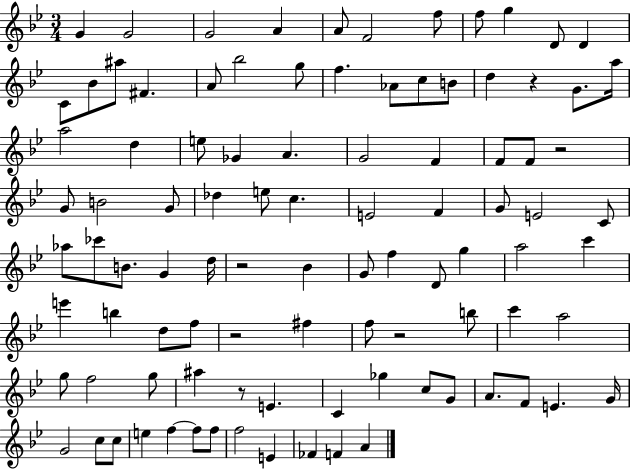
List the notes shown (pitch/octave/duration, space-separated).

G4/q G4/h G4/h A4/q A4/e F4/h F5/e F5/e G5/q D4/e D4/q C4/e Bb4/e A#5/e F#4/q. A4/e Bb5/h G5/e F5/q. Ab4/e C5/e B4/e D5/q R/q G4/e. A5/s A5/h D5/q E5/e Gb4/q A4/q. G4/h F4/q F4/e F4/e R/h G4/e B4/h G4/e Db5/q E5/e C5/q. E4/h F4/q G4/e E4/h C4/e Ab5/e Cb6/e B4/e. G4/q D5/s R/h Bb4/q G4/e F5/q D4/e G5/q A5/h C6/q E6/q B5/q D5/e F5/e R/h F#5/q F5/e R/h B5/e C6/q A5/h G5/e F5/h G5/e A#5/q R/e E4/q. C4/q Gb5/q C5/e G4/e A4/e. F4/e E4/q. G4/s G4/h C5/e C5/e E5/q F5/q F5/e F5/e F5/h E4/q Fb4/q F4/q A4/q